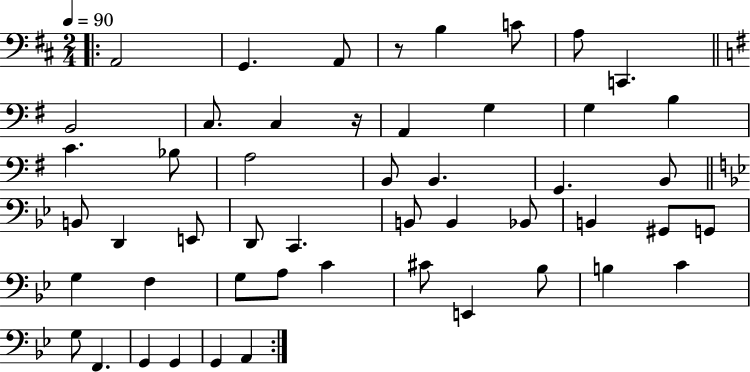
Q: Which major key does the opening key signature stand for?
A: D major